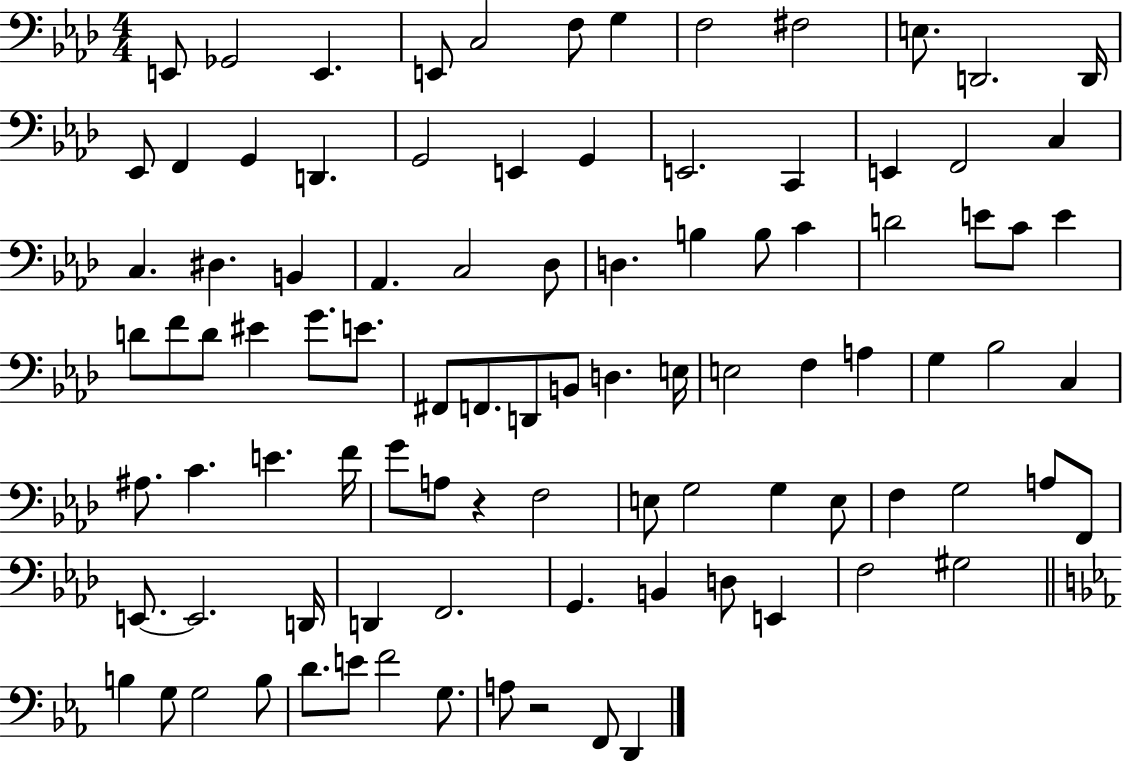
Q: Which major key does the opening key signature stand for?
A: Ab major